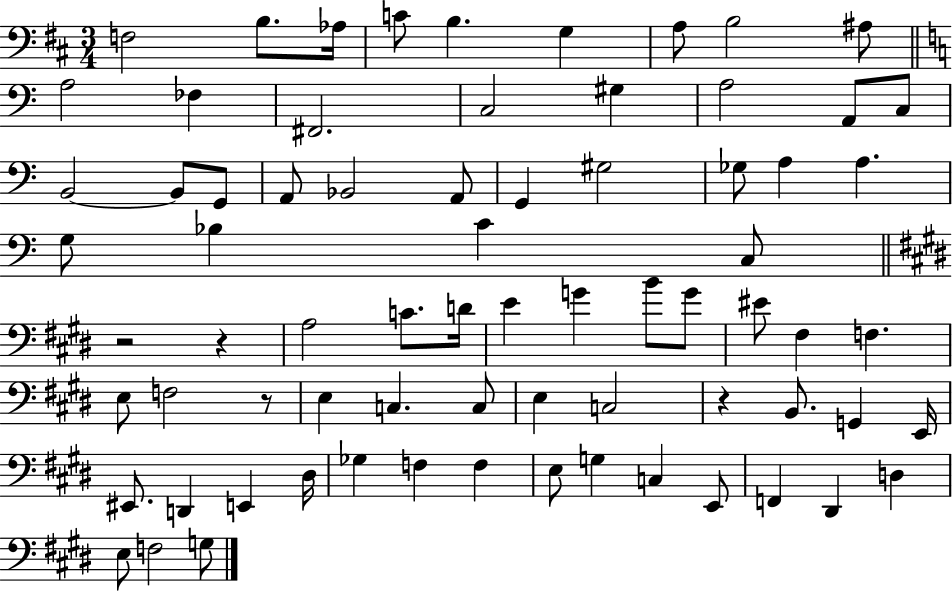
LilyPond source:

{
  \clef bass
  \numericTimeSignature
  \time 3/4
  \key d \major
  f2 b8. aes16 | c'8 b4. g4 | a8 b2 ais8 | \bar "||" \break \key c \major a2 fes4 | fis,2. | c2 gis4 | a2 a,8 c8 | \break b,2~ b,8 g,8 | a,8 bes,2 a,8 | g,4 gis2 | ges8 a4 a4. | \break g8 bes4 c'4 c8 | \bar "||" \break \key e \major r2 r4 | a2 c'8. d'16 | e'4 g'4 b'8 g'8 | eis'8 fis4 f4. | \break e8 f2 r8 | e4 c4. c8 | e4 c2 | r4 b,8. g,4 e,16 | \break eis,8. d,4 e,4 dis16 | ges4 f4 f4 | e8 g4 c4 e,8 | f,4 dis,4 d4 | \break e8 f2 g8 | \bar "|."
}